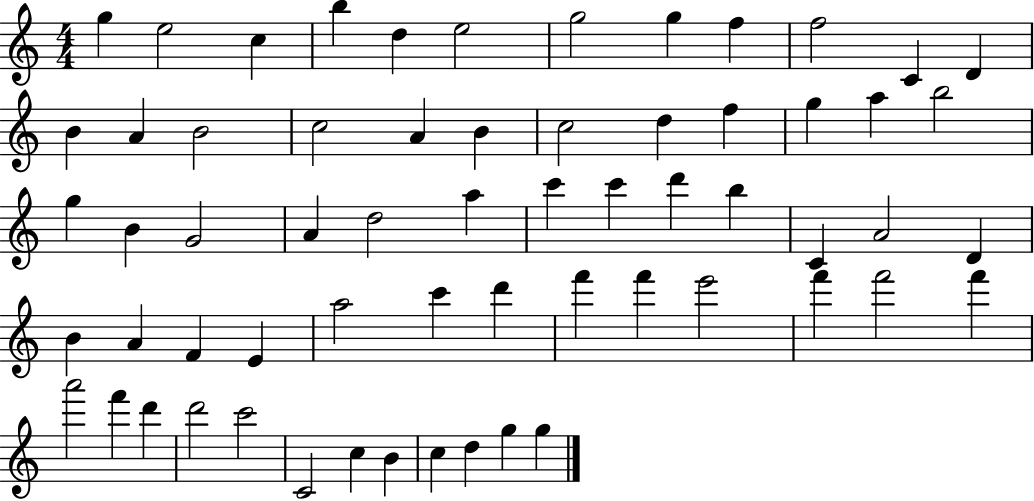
G5/q E5/h C5/q B5/q D5/q E5/h G5/h G5/q F5/q F5/h C4/q D4/q B4/q A4/q B4/h C5/h A4/q B4/q C5/h D5/q F5/q G5/q A5/q B5/h G5/q B4/q G4/h A4/q D5/h A5/q C6/q C6/q D6/q B5/q C4/q A4/h D4/q B4/q A4/q F4/q E4/q A5/h C6/q D6/q F6/q F6/q E6/h F6/q F6/h F6/q A6/h F6/q D6/q D6/h C6/h C4/h C5/q B4/q C5/q D5/q G5/q G5/q